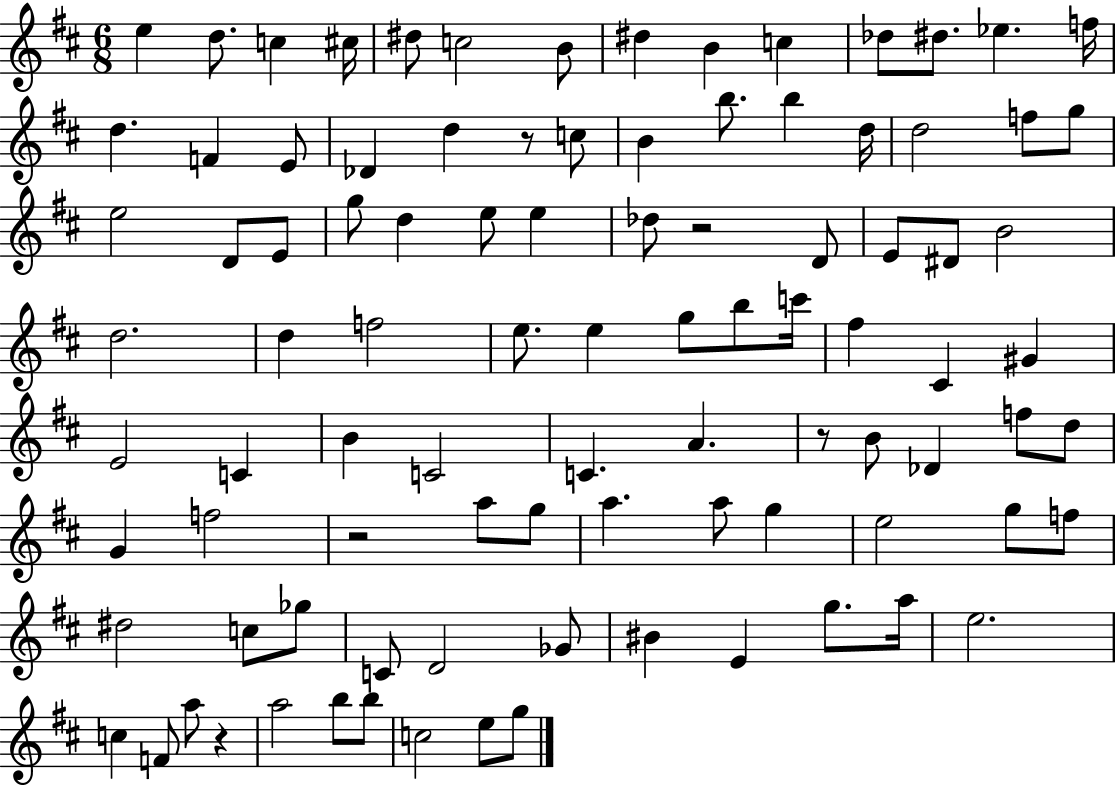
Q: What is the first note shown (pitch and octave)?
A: E5